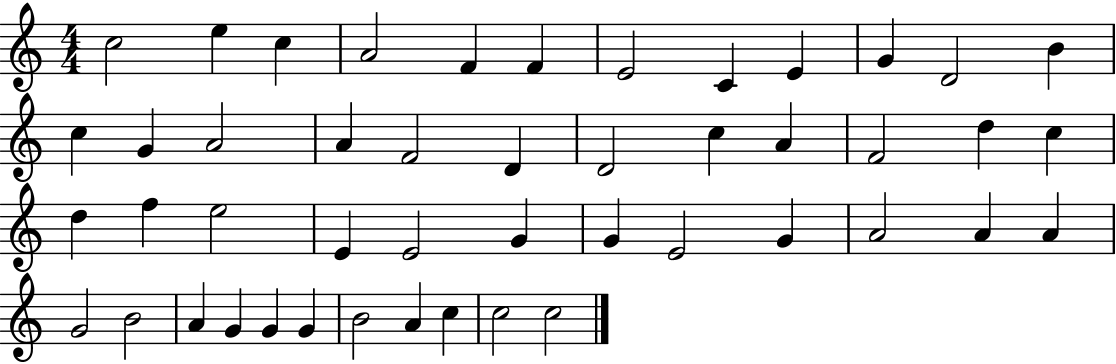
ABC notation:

X:1
T:
M:4/4
L:1/8
K:C
c4 e2 c2 | A4 F2 F2 | E4 C2 E2 | G2 D4 B2 |
c2 G2 A4 | A2 F4 D2 | D4 c2 A2 | F4 d2 c2 |
d2 f2 e4 | E2 E4 G2 | G2 E4 G2 | A4 A2 A2 |
G4 B4 | A2 G2 G2 G2 | B4 A2 c2 | c4 c4 |]